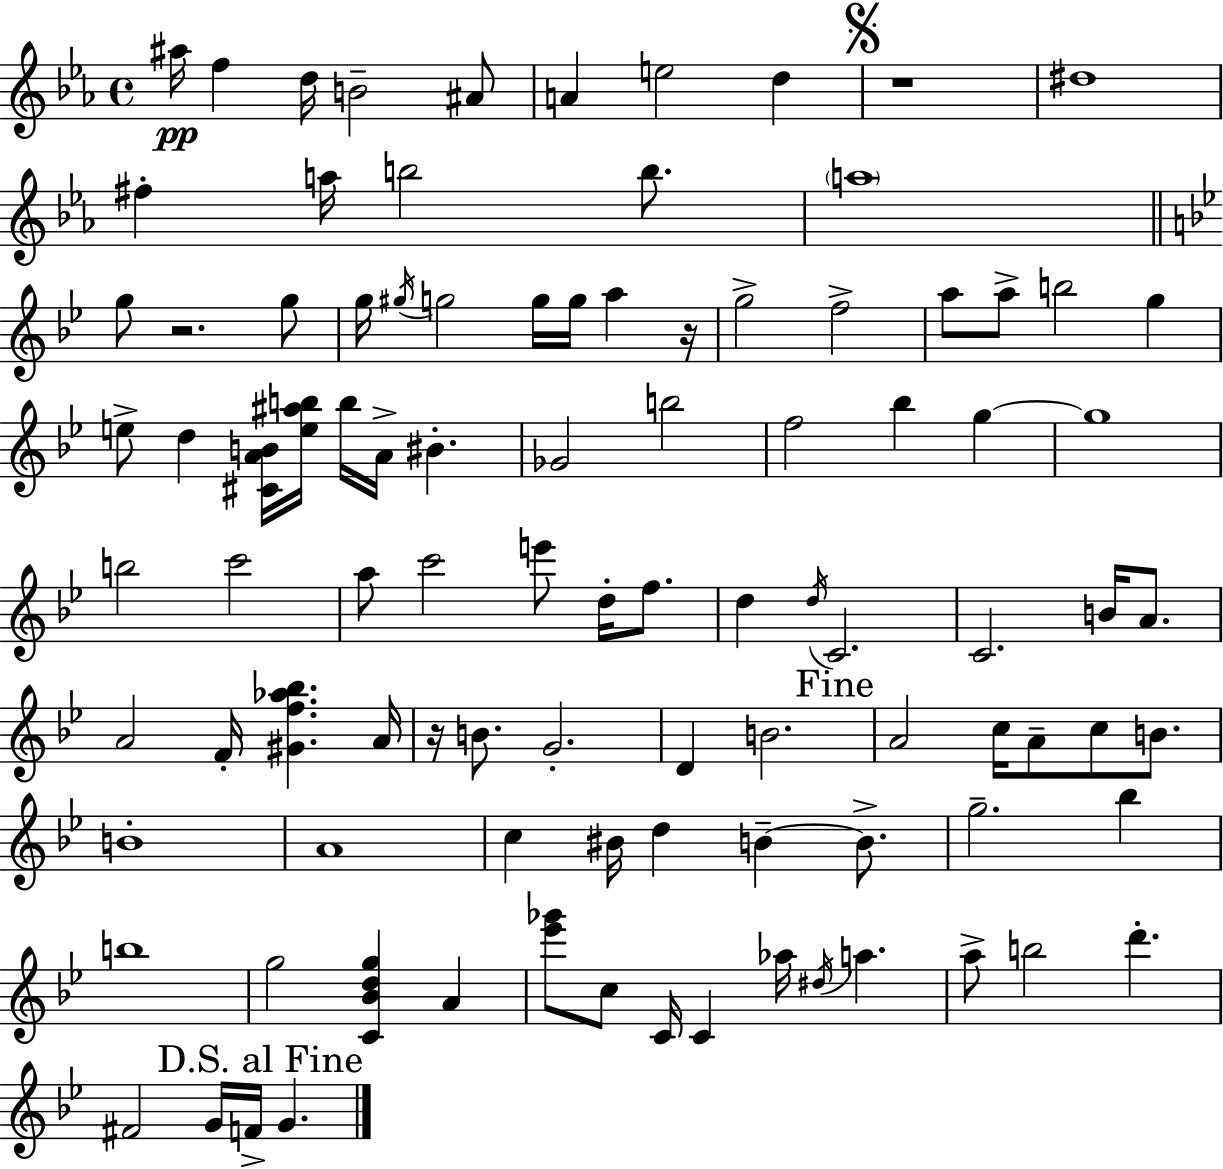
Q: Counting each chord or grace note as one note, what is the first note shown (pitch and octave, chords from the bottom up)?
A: A#5